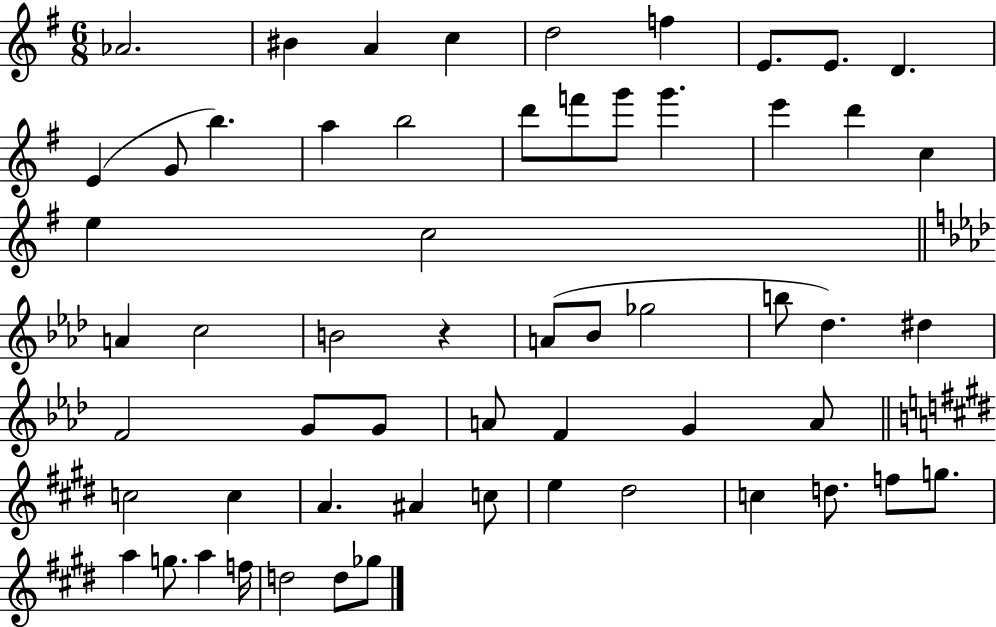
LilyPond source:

{
  \clef treble
  \numericTimeSignature
  \time 6/8
  \key g \major
  aes'2. | bis'4 a'4 c''4 | d''2 f''4 | e'8. e'8. d'4. | \break e'4( g'8 b''4.) | a''4 b''2 | d'''8 f'''8 g'''8 g'''4. | e'''4 d'''4 c''4 | \break e''4 c''2 | \bar "||" \break \key f \minor a'4 c''2 | b'2 r4 | a'8( bes'8 ges''2 | b''8 des''4.) dis''4 | \break f'2 g'8 g'8 | a'8 f'4 g'4 a'8 | \bar "||" \break \key e \major c''2 c''4 | a'4. ais'4 c''8 | e''4 dis''2 | c''4 d''8. f''8 g''8. | \break a''4 g''8. a''4 f''16 | d''2 d''8 ges''8 | \bar "|."
}